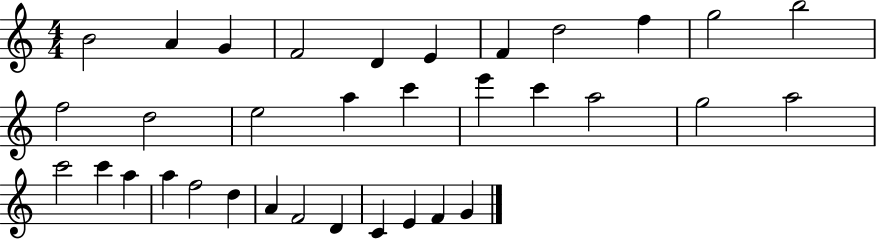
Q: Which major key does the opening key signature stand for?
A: C major